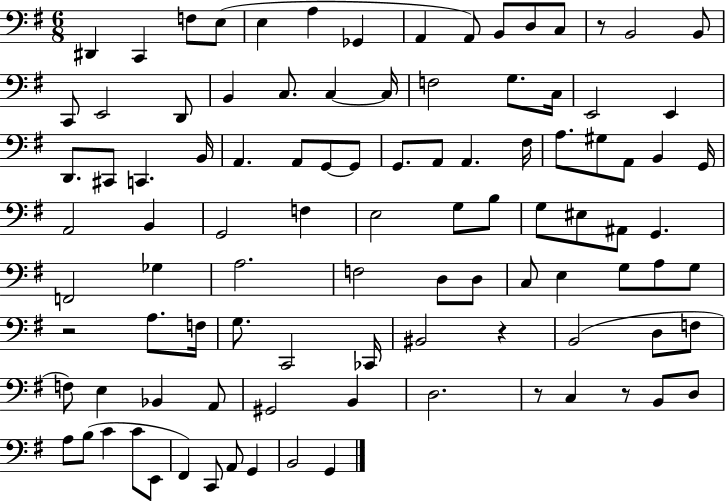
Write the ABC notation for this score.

X:1
T:
M:6/8
L:1/8
K:G clef=bass
^D,,2 C,,2 =F, (E, | E,2 A,2 _G,,2 | A,,2 A,,) B,, D, C, | z B,,4 B,, |
C,, E,,4 D,, | B,,2 C,3/2 C,2- C,/2 | =F,4 G,3/2 C,/2 | E,,4 E,,2 |
D,,3/2 ^C,, =C,,3 B,,/2 | A,,3 A,, G,,- G,, | G,,3/2 A,, A,,3 F,/2 | A,3/2 ^G, A,, B,,2 =G,,/2 |
A,,4 B,,2 | G,,4 =F,2 | E,4 G, B, | G, ^E, ^A,, G,,3 |
=F,,4 _G,2 | A,6 | =F,4 D, D, | C, E,2 G, A, G, |
z4 A,3/2 =F,/2 | G,3/2 C,,4 _C,,/2 | ^B,,4 z2 | (B,,4 D, =F, |
=F,) E,2 _B,,2 A,, | ^G,,4 B,,2 | D,6 | z C,2 z B,, D, |
A, (B, C2 C E,, | F,,2) C,, A,, G,,2 | B,,4 G,,2 |]